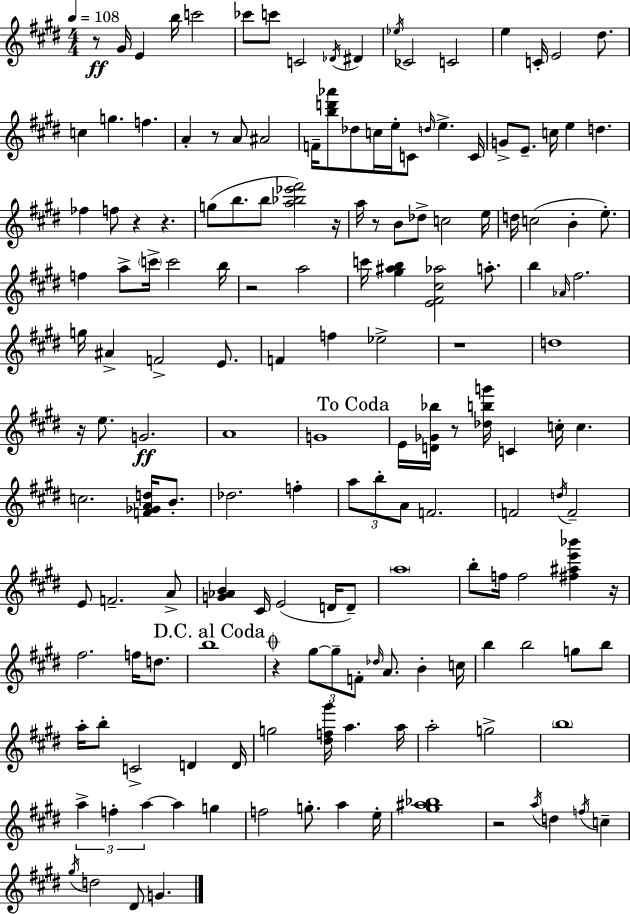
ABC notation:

X:1
T:
M:4/4
L:1/8
Q:1/4=108
K:E
!ff!z G/2 E2 b/2 =c'4 | _c' =c' =C4 {/_D/2} ^D2 | {/_e/2} _C4 =C4 | e2 .=C/2 E4 d3/2 |
=c2 =g3 =f3 | .A2 z A ^A4 | !tenuto!=F/2 [b=d'_a'] _d =c/2 .e/2 =C {=d/2} !accent!e3 =C/2 | !accent!=G !tenuto!E3/2 =c/2 e2 =d3 |
_f2 =f z2 z3 | (=g b3/2 b [a_b_e'f']4) z/2 | a/2 z B !accent!_d =c4 e/2 | =d/2 (=c4 .B2 .e3/2) |
=f2 !accent!a !accent!=c'/2 =c'4 b/2 | z4 a4 | =c'/2 [g^ab]2 [EF^c_a]4 .=a3/2 | b2 {_A/2} f6 |
=g/2 !accent!^A2 !accent!=F4 E3/2 | =F2 =f2 !accent!_e4 | z8 | =d8 |
z/2 e3/2 !ff!=G6 | A8 | =G8 "^To Coda"| E/2 [=D_G_b]/2 z [_d=b=g']/2 =C2 .=c/2 =c3 |
=c6 [=F_GA=d]/2 .B3/2 | _d6 .=f2 | (3a .b A =F6 | =F4 {/=d/2} !tenuto!=F4 |
E !tenuto!=F6 !accent!A | [=G_AB]2 C/2 (E4 =D/2 !tenuto!=D) | a8 | .b =f/2 =f4 [^f^ae'_b']2 z/2 |
f6 =f/2 =d3/2 | b8 "^D.C. al Coda"| !coda!z2 (3g- !tenuto!g .=F {_d/2} A3/2 .B2 =c/2 | b2 b4 =g b |
.a/2 .b !accent!=C4 =D2 =D/2 | =g4 [d=f^g']/2 a3 a/2 | .a4 !accent!=g4 | b8 |
(3!accent!a2 .=f2 a2- a2 =g2 | =f4 .=g3/2 a2 .e/2 | [g^a_b]8 | z4 {/a/2} =d2 {/=f/2} !tenuto!=c2 |
{/g/2} =d4 ^D =G3 |]